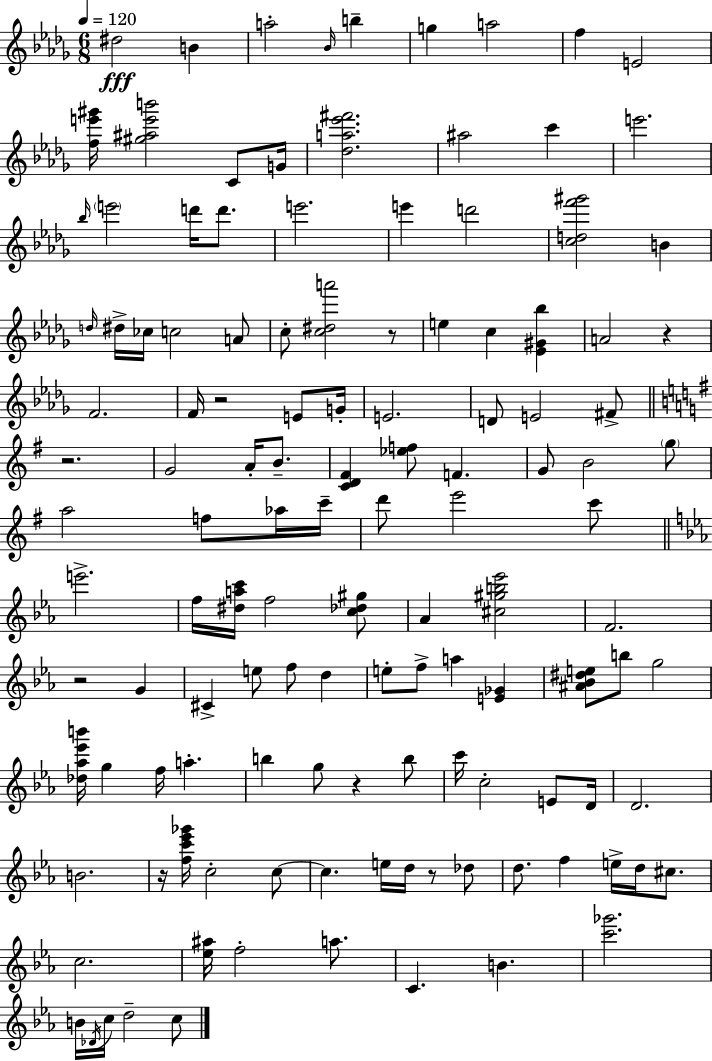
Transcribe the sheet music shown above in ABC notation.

X:1
T:
M:6/8
L:1/8
Q:1/4=120
K:Bbm
!fff!^d4 =B2 | .=a4 {B/2} !tenuto!=b2 | =g2 =a4 | f2 =E4 |
[f=e'^g']/2 [^g^a=e'=b']4 C =G/2 | [d=ae'^f']6 | ^a4 c'2 | =e'6 |
{b/2} =e'4 =d'/2 =d'3/2 | =e'6 | =e'2 =d'4 | [c=df'^g']4 =B2 |
{=d/2} !accent!^d/2 _c/2 =c4 =A | .c [c^d=a']4 z | =e2 c2 [_E^Gb]2 | =A4 z2 |
F6 | F/2 z4 =E .=G/2 | =E6 | =D =E4 !accent!^F ||
K:Em
z6 | G4 .A/2 !tenuto!B3/2 | [CDF]2 [_e=f] =F3 | G B4 g |
a4 =f _a/2 !tenuto!c'/2 | d' e'4 c' ||
K:Cm
!accent!=e'6 | f/2 [^d=ac']/2 f4 [c_d^g] | A2 [^c^g=be']4 | F6 |
z4 G2 | !accent!^C2 =e f d2 | .=e !accent!f =a2 [=E_G]2 | [^AB^d=e] =b g4 |
[_dae'=b']/2 g2 f/2 .=a3 | =b2 g z2 =b | c'/2 .c4 =E D/2 | D6 |
=B6 | z/2 [fc'e'_g']/2 .c4 c- | c3 =e/2 d/2 z _d | d3/2 f2 !accent!=e/2 d/2 ^c3/2 |
c6 | [e^a]/2 .f4 =a3/2 | C3 =B3 | [c'_g']6 |
=B/2 {/_D/2} c/2 !tenuto!=d4 c |]